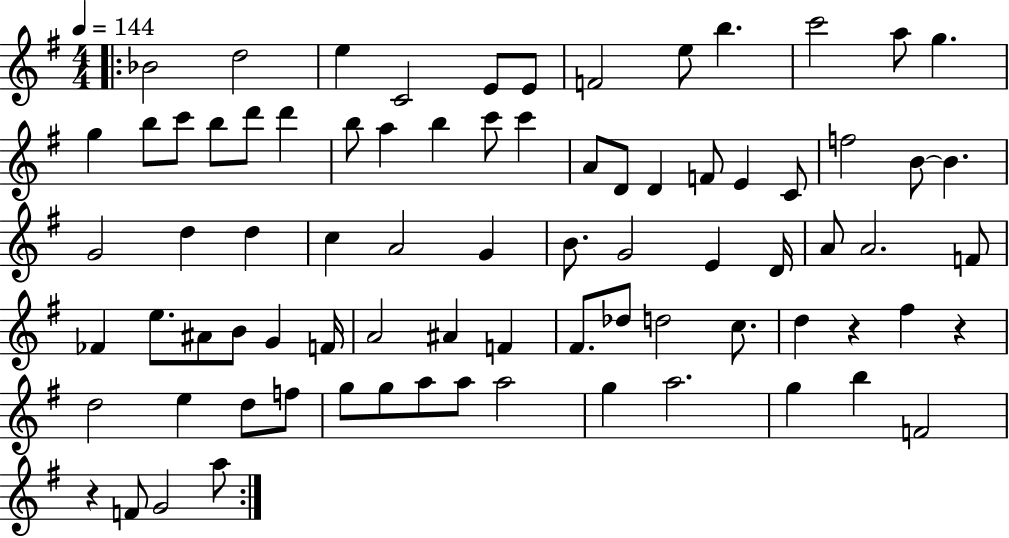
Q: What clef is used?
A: treble